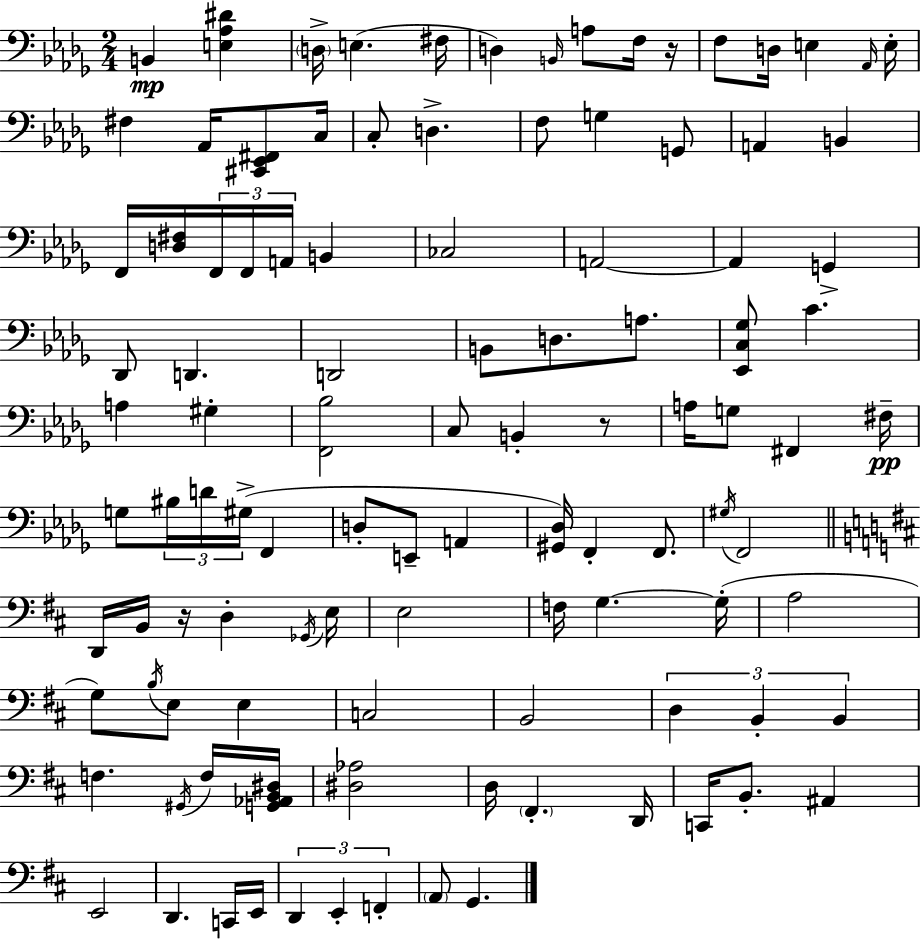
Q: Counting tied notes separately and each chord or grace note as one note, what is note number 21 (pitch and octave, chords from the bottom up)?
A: F3